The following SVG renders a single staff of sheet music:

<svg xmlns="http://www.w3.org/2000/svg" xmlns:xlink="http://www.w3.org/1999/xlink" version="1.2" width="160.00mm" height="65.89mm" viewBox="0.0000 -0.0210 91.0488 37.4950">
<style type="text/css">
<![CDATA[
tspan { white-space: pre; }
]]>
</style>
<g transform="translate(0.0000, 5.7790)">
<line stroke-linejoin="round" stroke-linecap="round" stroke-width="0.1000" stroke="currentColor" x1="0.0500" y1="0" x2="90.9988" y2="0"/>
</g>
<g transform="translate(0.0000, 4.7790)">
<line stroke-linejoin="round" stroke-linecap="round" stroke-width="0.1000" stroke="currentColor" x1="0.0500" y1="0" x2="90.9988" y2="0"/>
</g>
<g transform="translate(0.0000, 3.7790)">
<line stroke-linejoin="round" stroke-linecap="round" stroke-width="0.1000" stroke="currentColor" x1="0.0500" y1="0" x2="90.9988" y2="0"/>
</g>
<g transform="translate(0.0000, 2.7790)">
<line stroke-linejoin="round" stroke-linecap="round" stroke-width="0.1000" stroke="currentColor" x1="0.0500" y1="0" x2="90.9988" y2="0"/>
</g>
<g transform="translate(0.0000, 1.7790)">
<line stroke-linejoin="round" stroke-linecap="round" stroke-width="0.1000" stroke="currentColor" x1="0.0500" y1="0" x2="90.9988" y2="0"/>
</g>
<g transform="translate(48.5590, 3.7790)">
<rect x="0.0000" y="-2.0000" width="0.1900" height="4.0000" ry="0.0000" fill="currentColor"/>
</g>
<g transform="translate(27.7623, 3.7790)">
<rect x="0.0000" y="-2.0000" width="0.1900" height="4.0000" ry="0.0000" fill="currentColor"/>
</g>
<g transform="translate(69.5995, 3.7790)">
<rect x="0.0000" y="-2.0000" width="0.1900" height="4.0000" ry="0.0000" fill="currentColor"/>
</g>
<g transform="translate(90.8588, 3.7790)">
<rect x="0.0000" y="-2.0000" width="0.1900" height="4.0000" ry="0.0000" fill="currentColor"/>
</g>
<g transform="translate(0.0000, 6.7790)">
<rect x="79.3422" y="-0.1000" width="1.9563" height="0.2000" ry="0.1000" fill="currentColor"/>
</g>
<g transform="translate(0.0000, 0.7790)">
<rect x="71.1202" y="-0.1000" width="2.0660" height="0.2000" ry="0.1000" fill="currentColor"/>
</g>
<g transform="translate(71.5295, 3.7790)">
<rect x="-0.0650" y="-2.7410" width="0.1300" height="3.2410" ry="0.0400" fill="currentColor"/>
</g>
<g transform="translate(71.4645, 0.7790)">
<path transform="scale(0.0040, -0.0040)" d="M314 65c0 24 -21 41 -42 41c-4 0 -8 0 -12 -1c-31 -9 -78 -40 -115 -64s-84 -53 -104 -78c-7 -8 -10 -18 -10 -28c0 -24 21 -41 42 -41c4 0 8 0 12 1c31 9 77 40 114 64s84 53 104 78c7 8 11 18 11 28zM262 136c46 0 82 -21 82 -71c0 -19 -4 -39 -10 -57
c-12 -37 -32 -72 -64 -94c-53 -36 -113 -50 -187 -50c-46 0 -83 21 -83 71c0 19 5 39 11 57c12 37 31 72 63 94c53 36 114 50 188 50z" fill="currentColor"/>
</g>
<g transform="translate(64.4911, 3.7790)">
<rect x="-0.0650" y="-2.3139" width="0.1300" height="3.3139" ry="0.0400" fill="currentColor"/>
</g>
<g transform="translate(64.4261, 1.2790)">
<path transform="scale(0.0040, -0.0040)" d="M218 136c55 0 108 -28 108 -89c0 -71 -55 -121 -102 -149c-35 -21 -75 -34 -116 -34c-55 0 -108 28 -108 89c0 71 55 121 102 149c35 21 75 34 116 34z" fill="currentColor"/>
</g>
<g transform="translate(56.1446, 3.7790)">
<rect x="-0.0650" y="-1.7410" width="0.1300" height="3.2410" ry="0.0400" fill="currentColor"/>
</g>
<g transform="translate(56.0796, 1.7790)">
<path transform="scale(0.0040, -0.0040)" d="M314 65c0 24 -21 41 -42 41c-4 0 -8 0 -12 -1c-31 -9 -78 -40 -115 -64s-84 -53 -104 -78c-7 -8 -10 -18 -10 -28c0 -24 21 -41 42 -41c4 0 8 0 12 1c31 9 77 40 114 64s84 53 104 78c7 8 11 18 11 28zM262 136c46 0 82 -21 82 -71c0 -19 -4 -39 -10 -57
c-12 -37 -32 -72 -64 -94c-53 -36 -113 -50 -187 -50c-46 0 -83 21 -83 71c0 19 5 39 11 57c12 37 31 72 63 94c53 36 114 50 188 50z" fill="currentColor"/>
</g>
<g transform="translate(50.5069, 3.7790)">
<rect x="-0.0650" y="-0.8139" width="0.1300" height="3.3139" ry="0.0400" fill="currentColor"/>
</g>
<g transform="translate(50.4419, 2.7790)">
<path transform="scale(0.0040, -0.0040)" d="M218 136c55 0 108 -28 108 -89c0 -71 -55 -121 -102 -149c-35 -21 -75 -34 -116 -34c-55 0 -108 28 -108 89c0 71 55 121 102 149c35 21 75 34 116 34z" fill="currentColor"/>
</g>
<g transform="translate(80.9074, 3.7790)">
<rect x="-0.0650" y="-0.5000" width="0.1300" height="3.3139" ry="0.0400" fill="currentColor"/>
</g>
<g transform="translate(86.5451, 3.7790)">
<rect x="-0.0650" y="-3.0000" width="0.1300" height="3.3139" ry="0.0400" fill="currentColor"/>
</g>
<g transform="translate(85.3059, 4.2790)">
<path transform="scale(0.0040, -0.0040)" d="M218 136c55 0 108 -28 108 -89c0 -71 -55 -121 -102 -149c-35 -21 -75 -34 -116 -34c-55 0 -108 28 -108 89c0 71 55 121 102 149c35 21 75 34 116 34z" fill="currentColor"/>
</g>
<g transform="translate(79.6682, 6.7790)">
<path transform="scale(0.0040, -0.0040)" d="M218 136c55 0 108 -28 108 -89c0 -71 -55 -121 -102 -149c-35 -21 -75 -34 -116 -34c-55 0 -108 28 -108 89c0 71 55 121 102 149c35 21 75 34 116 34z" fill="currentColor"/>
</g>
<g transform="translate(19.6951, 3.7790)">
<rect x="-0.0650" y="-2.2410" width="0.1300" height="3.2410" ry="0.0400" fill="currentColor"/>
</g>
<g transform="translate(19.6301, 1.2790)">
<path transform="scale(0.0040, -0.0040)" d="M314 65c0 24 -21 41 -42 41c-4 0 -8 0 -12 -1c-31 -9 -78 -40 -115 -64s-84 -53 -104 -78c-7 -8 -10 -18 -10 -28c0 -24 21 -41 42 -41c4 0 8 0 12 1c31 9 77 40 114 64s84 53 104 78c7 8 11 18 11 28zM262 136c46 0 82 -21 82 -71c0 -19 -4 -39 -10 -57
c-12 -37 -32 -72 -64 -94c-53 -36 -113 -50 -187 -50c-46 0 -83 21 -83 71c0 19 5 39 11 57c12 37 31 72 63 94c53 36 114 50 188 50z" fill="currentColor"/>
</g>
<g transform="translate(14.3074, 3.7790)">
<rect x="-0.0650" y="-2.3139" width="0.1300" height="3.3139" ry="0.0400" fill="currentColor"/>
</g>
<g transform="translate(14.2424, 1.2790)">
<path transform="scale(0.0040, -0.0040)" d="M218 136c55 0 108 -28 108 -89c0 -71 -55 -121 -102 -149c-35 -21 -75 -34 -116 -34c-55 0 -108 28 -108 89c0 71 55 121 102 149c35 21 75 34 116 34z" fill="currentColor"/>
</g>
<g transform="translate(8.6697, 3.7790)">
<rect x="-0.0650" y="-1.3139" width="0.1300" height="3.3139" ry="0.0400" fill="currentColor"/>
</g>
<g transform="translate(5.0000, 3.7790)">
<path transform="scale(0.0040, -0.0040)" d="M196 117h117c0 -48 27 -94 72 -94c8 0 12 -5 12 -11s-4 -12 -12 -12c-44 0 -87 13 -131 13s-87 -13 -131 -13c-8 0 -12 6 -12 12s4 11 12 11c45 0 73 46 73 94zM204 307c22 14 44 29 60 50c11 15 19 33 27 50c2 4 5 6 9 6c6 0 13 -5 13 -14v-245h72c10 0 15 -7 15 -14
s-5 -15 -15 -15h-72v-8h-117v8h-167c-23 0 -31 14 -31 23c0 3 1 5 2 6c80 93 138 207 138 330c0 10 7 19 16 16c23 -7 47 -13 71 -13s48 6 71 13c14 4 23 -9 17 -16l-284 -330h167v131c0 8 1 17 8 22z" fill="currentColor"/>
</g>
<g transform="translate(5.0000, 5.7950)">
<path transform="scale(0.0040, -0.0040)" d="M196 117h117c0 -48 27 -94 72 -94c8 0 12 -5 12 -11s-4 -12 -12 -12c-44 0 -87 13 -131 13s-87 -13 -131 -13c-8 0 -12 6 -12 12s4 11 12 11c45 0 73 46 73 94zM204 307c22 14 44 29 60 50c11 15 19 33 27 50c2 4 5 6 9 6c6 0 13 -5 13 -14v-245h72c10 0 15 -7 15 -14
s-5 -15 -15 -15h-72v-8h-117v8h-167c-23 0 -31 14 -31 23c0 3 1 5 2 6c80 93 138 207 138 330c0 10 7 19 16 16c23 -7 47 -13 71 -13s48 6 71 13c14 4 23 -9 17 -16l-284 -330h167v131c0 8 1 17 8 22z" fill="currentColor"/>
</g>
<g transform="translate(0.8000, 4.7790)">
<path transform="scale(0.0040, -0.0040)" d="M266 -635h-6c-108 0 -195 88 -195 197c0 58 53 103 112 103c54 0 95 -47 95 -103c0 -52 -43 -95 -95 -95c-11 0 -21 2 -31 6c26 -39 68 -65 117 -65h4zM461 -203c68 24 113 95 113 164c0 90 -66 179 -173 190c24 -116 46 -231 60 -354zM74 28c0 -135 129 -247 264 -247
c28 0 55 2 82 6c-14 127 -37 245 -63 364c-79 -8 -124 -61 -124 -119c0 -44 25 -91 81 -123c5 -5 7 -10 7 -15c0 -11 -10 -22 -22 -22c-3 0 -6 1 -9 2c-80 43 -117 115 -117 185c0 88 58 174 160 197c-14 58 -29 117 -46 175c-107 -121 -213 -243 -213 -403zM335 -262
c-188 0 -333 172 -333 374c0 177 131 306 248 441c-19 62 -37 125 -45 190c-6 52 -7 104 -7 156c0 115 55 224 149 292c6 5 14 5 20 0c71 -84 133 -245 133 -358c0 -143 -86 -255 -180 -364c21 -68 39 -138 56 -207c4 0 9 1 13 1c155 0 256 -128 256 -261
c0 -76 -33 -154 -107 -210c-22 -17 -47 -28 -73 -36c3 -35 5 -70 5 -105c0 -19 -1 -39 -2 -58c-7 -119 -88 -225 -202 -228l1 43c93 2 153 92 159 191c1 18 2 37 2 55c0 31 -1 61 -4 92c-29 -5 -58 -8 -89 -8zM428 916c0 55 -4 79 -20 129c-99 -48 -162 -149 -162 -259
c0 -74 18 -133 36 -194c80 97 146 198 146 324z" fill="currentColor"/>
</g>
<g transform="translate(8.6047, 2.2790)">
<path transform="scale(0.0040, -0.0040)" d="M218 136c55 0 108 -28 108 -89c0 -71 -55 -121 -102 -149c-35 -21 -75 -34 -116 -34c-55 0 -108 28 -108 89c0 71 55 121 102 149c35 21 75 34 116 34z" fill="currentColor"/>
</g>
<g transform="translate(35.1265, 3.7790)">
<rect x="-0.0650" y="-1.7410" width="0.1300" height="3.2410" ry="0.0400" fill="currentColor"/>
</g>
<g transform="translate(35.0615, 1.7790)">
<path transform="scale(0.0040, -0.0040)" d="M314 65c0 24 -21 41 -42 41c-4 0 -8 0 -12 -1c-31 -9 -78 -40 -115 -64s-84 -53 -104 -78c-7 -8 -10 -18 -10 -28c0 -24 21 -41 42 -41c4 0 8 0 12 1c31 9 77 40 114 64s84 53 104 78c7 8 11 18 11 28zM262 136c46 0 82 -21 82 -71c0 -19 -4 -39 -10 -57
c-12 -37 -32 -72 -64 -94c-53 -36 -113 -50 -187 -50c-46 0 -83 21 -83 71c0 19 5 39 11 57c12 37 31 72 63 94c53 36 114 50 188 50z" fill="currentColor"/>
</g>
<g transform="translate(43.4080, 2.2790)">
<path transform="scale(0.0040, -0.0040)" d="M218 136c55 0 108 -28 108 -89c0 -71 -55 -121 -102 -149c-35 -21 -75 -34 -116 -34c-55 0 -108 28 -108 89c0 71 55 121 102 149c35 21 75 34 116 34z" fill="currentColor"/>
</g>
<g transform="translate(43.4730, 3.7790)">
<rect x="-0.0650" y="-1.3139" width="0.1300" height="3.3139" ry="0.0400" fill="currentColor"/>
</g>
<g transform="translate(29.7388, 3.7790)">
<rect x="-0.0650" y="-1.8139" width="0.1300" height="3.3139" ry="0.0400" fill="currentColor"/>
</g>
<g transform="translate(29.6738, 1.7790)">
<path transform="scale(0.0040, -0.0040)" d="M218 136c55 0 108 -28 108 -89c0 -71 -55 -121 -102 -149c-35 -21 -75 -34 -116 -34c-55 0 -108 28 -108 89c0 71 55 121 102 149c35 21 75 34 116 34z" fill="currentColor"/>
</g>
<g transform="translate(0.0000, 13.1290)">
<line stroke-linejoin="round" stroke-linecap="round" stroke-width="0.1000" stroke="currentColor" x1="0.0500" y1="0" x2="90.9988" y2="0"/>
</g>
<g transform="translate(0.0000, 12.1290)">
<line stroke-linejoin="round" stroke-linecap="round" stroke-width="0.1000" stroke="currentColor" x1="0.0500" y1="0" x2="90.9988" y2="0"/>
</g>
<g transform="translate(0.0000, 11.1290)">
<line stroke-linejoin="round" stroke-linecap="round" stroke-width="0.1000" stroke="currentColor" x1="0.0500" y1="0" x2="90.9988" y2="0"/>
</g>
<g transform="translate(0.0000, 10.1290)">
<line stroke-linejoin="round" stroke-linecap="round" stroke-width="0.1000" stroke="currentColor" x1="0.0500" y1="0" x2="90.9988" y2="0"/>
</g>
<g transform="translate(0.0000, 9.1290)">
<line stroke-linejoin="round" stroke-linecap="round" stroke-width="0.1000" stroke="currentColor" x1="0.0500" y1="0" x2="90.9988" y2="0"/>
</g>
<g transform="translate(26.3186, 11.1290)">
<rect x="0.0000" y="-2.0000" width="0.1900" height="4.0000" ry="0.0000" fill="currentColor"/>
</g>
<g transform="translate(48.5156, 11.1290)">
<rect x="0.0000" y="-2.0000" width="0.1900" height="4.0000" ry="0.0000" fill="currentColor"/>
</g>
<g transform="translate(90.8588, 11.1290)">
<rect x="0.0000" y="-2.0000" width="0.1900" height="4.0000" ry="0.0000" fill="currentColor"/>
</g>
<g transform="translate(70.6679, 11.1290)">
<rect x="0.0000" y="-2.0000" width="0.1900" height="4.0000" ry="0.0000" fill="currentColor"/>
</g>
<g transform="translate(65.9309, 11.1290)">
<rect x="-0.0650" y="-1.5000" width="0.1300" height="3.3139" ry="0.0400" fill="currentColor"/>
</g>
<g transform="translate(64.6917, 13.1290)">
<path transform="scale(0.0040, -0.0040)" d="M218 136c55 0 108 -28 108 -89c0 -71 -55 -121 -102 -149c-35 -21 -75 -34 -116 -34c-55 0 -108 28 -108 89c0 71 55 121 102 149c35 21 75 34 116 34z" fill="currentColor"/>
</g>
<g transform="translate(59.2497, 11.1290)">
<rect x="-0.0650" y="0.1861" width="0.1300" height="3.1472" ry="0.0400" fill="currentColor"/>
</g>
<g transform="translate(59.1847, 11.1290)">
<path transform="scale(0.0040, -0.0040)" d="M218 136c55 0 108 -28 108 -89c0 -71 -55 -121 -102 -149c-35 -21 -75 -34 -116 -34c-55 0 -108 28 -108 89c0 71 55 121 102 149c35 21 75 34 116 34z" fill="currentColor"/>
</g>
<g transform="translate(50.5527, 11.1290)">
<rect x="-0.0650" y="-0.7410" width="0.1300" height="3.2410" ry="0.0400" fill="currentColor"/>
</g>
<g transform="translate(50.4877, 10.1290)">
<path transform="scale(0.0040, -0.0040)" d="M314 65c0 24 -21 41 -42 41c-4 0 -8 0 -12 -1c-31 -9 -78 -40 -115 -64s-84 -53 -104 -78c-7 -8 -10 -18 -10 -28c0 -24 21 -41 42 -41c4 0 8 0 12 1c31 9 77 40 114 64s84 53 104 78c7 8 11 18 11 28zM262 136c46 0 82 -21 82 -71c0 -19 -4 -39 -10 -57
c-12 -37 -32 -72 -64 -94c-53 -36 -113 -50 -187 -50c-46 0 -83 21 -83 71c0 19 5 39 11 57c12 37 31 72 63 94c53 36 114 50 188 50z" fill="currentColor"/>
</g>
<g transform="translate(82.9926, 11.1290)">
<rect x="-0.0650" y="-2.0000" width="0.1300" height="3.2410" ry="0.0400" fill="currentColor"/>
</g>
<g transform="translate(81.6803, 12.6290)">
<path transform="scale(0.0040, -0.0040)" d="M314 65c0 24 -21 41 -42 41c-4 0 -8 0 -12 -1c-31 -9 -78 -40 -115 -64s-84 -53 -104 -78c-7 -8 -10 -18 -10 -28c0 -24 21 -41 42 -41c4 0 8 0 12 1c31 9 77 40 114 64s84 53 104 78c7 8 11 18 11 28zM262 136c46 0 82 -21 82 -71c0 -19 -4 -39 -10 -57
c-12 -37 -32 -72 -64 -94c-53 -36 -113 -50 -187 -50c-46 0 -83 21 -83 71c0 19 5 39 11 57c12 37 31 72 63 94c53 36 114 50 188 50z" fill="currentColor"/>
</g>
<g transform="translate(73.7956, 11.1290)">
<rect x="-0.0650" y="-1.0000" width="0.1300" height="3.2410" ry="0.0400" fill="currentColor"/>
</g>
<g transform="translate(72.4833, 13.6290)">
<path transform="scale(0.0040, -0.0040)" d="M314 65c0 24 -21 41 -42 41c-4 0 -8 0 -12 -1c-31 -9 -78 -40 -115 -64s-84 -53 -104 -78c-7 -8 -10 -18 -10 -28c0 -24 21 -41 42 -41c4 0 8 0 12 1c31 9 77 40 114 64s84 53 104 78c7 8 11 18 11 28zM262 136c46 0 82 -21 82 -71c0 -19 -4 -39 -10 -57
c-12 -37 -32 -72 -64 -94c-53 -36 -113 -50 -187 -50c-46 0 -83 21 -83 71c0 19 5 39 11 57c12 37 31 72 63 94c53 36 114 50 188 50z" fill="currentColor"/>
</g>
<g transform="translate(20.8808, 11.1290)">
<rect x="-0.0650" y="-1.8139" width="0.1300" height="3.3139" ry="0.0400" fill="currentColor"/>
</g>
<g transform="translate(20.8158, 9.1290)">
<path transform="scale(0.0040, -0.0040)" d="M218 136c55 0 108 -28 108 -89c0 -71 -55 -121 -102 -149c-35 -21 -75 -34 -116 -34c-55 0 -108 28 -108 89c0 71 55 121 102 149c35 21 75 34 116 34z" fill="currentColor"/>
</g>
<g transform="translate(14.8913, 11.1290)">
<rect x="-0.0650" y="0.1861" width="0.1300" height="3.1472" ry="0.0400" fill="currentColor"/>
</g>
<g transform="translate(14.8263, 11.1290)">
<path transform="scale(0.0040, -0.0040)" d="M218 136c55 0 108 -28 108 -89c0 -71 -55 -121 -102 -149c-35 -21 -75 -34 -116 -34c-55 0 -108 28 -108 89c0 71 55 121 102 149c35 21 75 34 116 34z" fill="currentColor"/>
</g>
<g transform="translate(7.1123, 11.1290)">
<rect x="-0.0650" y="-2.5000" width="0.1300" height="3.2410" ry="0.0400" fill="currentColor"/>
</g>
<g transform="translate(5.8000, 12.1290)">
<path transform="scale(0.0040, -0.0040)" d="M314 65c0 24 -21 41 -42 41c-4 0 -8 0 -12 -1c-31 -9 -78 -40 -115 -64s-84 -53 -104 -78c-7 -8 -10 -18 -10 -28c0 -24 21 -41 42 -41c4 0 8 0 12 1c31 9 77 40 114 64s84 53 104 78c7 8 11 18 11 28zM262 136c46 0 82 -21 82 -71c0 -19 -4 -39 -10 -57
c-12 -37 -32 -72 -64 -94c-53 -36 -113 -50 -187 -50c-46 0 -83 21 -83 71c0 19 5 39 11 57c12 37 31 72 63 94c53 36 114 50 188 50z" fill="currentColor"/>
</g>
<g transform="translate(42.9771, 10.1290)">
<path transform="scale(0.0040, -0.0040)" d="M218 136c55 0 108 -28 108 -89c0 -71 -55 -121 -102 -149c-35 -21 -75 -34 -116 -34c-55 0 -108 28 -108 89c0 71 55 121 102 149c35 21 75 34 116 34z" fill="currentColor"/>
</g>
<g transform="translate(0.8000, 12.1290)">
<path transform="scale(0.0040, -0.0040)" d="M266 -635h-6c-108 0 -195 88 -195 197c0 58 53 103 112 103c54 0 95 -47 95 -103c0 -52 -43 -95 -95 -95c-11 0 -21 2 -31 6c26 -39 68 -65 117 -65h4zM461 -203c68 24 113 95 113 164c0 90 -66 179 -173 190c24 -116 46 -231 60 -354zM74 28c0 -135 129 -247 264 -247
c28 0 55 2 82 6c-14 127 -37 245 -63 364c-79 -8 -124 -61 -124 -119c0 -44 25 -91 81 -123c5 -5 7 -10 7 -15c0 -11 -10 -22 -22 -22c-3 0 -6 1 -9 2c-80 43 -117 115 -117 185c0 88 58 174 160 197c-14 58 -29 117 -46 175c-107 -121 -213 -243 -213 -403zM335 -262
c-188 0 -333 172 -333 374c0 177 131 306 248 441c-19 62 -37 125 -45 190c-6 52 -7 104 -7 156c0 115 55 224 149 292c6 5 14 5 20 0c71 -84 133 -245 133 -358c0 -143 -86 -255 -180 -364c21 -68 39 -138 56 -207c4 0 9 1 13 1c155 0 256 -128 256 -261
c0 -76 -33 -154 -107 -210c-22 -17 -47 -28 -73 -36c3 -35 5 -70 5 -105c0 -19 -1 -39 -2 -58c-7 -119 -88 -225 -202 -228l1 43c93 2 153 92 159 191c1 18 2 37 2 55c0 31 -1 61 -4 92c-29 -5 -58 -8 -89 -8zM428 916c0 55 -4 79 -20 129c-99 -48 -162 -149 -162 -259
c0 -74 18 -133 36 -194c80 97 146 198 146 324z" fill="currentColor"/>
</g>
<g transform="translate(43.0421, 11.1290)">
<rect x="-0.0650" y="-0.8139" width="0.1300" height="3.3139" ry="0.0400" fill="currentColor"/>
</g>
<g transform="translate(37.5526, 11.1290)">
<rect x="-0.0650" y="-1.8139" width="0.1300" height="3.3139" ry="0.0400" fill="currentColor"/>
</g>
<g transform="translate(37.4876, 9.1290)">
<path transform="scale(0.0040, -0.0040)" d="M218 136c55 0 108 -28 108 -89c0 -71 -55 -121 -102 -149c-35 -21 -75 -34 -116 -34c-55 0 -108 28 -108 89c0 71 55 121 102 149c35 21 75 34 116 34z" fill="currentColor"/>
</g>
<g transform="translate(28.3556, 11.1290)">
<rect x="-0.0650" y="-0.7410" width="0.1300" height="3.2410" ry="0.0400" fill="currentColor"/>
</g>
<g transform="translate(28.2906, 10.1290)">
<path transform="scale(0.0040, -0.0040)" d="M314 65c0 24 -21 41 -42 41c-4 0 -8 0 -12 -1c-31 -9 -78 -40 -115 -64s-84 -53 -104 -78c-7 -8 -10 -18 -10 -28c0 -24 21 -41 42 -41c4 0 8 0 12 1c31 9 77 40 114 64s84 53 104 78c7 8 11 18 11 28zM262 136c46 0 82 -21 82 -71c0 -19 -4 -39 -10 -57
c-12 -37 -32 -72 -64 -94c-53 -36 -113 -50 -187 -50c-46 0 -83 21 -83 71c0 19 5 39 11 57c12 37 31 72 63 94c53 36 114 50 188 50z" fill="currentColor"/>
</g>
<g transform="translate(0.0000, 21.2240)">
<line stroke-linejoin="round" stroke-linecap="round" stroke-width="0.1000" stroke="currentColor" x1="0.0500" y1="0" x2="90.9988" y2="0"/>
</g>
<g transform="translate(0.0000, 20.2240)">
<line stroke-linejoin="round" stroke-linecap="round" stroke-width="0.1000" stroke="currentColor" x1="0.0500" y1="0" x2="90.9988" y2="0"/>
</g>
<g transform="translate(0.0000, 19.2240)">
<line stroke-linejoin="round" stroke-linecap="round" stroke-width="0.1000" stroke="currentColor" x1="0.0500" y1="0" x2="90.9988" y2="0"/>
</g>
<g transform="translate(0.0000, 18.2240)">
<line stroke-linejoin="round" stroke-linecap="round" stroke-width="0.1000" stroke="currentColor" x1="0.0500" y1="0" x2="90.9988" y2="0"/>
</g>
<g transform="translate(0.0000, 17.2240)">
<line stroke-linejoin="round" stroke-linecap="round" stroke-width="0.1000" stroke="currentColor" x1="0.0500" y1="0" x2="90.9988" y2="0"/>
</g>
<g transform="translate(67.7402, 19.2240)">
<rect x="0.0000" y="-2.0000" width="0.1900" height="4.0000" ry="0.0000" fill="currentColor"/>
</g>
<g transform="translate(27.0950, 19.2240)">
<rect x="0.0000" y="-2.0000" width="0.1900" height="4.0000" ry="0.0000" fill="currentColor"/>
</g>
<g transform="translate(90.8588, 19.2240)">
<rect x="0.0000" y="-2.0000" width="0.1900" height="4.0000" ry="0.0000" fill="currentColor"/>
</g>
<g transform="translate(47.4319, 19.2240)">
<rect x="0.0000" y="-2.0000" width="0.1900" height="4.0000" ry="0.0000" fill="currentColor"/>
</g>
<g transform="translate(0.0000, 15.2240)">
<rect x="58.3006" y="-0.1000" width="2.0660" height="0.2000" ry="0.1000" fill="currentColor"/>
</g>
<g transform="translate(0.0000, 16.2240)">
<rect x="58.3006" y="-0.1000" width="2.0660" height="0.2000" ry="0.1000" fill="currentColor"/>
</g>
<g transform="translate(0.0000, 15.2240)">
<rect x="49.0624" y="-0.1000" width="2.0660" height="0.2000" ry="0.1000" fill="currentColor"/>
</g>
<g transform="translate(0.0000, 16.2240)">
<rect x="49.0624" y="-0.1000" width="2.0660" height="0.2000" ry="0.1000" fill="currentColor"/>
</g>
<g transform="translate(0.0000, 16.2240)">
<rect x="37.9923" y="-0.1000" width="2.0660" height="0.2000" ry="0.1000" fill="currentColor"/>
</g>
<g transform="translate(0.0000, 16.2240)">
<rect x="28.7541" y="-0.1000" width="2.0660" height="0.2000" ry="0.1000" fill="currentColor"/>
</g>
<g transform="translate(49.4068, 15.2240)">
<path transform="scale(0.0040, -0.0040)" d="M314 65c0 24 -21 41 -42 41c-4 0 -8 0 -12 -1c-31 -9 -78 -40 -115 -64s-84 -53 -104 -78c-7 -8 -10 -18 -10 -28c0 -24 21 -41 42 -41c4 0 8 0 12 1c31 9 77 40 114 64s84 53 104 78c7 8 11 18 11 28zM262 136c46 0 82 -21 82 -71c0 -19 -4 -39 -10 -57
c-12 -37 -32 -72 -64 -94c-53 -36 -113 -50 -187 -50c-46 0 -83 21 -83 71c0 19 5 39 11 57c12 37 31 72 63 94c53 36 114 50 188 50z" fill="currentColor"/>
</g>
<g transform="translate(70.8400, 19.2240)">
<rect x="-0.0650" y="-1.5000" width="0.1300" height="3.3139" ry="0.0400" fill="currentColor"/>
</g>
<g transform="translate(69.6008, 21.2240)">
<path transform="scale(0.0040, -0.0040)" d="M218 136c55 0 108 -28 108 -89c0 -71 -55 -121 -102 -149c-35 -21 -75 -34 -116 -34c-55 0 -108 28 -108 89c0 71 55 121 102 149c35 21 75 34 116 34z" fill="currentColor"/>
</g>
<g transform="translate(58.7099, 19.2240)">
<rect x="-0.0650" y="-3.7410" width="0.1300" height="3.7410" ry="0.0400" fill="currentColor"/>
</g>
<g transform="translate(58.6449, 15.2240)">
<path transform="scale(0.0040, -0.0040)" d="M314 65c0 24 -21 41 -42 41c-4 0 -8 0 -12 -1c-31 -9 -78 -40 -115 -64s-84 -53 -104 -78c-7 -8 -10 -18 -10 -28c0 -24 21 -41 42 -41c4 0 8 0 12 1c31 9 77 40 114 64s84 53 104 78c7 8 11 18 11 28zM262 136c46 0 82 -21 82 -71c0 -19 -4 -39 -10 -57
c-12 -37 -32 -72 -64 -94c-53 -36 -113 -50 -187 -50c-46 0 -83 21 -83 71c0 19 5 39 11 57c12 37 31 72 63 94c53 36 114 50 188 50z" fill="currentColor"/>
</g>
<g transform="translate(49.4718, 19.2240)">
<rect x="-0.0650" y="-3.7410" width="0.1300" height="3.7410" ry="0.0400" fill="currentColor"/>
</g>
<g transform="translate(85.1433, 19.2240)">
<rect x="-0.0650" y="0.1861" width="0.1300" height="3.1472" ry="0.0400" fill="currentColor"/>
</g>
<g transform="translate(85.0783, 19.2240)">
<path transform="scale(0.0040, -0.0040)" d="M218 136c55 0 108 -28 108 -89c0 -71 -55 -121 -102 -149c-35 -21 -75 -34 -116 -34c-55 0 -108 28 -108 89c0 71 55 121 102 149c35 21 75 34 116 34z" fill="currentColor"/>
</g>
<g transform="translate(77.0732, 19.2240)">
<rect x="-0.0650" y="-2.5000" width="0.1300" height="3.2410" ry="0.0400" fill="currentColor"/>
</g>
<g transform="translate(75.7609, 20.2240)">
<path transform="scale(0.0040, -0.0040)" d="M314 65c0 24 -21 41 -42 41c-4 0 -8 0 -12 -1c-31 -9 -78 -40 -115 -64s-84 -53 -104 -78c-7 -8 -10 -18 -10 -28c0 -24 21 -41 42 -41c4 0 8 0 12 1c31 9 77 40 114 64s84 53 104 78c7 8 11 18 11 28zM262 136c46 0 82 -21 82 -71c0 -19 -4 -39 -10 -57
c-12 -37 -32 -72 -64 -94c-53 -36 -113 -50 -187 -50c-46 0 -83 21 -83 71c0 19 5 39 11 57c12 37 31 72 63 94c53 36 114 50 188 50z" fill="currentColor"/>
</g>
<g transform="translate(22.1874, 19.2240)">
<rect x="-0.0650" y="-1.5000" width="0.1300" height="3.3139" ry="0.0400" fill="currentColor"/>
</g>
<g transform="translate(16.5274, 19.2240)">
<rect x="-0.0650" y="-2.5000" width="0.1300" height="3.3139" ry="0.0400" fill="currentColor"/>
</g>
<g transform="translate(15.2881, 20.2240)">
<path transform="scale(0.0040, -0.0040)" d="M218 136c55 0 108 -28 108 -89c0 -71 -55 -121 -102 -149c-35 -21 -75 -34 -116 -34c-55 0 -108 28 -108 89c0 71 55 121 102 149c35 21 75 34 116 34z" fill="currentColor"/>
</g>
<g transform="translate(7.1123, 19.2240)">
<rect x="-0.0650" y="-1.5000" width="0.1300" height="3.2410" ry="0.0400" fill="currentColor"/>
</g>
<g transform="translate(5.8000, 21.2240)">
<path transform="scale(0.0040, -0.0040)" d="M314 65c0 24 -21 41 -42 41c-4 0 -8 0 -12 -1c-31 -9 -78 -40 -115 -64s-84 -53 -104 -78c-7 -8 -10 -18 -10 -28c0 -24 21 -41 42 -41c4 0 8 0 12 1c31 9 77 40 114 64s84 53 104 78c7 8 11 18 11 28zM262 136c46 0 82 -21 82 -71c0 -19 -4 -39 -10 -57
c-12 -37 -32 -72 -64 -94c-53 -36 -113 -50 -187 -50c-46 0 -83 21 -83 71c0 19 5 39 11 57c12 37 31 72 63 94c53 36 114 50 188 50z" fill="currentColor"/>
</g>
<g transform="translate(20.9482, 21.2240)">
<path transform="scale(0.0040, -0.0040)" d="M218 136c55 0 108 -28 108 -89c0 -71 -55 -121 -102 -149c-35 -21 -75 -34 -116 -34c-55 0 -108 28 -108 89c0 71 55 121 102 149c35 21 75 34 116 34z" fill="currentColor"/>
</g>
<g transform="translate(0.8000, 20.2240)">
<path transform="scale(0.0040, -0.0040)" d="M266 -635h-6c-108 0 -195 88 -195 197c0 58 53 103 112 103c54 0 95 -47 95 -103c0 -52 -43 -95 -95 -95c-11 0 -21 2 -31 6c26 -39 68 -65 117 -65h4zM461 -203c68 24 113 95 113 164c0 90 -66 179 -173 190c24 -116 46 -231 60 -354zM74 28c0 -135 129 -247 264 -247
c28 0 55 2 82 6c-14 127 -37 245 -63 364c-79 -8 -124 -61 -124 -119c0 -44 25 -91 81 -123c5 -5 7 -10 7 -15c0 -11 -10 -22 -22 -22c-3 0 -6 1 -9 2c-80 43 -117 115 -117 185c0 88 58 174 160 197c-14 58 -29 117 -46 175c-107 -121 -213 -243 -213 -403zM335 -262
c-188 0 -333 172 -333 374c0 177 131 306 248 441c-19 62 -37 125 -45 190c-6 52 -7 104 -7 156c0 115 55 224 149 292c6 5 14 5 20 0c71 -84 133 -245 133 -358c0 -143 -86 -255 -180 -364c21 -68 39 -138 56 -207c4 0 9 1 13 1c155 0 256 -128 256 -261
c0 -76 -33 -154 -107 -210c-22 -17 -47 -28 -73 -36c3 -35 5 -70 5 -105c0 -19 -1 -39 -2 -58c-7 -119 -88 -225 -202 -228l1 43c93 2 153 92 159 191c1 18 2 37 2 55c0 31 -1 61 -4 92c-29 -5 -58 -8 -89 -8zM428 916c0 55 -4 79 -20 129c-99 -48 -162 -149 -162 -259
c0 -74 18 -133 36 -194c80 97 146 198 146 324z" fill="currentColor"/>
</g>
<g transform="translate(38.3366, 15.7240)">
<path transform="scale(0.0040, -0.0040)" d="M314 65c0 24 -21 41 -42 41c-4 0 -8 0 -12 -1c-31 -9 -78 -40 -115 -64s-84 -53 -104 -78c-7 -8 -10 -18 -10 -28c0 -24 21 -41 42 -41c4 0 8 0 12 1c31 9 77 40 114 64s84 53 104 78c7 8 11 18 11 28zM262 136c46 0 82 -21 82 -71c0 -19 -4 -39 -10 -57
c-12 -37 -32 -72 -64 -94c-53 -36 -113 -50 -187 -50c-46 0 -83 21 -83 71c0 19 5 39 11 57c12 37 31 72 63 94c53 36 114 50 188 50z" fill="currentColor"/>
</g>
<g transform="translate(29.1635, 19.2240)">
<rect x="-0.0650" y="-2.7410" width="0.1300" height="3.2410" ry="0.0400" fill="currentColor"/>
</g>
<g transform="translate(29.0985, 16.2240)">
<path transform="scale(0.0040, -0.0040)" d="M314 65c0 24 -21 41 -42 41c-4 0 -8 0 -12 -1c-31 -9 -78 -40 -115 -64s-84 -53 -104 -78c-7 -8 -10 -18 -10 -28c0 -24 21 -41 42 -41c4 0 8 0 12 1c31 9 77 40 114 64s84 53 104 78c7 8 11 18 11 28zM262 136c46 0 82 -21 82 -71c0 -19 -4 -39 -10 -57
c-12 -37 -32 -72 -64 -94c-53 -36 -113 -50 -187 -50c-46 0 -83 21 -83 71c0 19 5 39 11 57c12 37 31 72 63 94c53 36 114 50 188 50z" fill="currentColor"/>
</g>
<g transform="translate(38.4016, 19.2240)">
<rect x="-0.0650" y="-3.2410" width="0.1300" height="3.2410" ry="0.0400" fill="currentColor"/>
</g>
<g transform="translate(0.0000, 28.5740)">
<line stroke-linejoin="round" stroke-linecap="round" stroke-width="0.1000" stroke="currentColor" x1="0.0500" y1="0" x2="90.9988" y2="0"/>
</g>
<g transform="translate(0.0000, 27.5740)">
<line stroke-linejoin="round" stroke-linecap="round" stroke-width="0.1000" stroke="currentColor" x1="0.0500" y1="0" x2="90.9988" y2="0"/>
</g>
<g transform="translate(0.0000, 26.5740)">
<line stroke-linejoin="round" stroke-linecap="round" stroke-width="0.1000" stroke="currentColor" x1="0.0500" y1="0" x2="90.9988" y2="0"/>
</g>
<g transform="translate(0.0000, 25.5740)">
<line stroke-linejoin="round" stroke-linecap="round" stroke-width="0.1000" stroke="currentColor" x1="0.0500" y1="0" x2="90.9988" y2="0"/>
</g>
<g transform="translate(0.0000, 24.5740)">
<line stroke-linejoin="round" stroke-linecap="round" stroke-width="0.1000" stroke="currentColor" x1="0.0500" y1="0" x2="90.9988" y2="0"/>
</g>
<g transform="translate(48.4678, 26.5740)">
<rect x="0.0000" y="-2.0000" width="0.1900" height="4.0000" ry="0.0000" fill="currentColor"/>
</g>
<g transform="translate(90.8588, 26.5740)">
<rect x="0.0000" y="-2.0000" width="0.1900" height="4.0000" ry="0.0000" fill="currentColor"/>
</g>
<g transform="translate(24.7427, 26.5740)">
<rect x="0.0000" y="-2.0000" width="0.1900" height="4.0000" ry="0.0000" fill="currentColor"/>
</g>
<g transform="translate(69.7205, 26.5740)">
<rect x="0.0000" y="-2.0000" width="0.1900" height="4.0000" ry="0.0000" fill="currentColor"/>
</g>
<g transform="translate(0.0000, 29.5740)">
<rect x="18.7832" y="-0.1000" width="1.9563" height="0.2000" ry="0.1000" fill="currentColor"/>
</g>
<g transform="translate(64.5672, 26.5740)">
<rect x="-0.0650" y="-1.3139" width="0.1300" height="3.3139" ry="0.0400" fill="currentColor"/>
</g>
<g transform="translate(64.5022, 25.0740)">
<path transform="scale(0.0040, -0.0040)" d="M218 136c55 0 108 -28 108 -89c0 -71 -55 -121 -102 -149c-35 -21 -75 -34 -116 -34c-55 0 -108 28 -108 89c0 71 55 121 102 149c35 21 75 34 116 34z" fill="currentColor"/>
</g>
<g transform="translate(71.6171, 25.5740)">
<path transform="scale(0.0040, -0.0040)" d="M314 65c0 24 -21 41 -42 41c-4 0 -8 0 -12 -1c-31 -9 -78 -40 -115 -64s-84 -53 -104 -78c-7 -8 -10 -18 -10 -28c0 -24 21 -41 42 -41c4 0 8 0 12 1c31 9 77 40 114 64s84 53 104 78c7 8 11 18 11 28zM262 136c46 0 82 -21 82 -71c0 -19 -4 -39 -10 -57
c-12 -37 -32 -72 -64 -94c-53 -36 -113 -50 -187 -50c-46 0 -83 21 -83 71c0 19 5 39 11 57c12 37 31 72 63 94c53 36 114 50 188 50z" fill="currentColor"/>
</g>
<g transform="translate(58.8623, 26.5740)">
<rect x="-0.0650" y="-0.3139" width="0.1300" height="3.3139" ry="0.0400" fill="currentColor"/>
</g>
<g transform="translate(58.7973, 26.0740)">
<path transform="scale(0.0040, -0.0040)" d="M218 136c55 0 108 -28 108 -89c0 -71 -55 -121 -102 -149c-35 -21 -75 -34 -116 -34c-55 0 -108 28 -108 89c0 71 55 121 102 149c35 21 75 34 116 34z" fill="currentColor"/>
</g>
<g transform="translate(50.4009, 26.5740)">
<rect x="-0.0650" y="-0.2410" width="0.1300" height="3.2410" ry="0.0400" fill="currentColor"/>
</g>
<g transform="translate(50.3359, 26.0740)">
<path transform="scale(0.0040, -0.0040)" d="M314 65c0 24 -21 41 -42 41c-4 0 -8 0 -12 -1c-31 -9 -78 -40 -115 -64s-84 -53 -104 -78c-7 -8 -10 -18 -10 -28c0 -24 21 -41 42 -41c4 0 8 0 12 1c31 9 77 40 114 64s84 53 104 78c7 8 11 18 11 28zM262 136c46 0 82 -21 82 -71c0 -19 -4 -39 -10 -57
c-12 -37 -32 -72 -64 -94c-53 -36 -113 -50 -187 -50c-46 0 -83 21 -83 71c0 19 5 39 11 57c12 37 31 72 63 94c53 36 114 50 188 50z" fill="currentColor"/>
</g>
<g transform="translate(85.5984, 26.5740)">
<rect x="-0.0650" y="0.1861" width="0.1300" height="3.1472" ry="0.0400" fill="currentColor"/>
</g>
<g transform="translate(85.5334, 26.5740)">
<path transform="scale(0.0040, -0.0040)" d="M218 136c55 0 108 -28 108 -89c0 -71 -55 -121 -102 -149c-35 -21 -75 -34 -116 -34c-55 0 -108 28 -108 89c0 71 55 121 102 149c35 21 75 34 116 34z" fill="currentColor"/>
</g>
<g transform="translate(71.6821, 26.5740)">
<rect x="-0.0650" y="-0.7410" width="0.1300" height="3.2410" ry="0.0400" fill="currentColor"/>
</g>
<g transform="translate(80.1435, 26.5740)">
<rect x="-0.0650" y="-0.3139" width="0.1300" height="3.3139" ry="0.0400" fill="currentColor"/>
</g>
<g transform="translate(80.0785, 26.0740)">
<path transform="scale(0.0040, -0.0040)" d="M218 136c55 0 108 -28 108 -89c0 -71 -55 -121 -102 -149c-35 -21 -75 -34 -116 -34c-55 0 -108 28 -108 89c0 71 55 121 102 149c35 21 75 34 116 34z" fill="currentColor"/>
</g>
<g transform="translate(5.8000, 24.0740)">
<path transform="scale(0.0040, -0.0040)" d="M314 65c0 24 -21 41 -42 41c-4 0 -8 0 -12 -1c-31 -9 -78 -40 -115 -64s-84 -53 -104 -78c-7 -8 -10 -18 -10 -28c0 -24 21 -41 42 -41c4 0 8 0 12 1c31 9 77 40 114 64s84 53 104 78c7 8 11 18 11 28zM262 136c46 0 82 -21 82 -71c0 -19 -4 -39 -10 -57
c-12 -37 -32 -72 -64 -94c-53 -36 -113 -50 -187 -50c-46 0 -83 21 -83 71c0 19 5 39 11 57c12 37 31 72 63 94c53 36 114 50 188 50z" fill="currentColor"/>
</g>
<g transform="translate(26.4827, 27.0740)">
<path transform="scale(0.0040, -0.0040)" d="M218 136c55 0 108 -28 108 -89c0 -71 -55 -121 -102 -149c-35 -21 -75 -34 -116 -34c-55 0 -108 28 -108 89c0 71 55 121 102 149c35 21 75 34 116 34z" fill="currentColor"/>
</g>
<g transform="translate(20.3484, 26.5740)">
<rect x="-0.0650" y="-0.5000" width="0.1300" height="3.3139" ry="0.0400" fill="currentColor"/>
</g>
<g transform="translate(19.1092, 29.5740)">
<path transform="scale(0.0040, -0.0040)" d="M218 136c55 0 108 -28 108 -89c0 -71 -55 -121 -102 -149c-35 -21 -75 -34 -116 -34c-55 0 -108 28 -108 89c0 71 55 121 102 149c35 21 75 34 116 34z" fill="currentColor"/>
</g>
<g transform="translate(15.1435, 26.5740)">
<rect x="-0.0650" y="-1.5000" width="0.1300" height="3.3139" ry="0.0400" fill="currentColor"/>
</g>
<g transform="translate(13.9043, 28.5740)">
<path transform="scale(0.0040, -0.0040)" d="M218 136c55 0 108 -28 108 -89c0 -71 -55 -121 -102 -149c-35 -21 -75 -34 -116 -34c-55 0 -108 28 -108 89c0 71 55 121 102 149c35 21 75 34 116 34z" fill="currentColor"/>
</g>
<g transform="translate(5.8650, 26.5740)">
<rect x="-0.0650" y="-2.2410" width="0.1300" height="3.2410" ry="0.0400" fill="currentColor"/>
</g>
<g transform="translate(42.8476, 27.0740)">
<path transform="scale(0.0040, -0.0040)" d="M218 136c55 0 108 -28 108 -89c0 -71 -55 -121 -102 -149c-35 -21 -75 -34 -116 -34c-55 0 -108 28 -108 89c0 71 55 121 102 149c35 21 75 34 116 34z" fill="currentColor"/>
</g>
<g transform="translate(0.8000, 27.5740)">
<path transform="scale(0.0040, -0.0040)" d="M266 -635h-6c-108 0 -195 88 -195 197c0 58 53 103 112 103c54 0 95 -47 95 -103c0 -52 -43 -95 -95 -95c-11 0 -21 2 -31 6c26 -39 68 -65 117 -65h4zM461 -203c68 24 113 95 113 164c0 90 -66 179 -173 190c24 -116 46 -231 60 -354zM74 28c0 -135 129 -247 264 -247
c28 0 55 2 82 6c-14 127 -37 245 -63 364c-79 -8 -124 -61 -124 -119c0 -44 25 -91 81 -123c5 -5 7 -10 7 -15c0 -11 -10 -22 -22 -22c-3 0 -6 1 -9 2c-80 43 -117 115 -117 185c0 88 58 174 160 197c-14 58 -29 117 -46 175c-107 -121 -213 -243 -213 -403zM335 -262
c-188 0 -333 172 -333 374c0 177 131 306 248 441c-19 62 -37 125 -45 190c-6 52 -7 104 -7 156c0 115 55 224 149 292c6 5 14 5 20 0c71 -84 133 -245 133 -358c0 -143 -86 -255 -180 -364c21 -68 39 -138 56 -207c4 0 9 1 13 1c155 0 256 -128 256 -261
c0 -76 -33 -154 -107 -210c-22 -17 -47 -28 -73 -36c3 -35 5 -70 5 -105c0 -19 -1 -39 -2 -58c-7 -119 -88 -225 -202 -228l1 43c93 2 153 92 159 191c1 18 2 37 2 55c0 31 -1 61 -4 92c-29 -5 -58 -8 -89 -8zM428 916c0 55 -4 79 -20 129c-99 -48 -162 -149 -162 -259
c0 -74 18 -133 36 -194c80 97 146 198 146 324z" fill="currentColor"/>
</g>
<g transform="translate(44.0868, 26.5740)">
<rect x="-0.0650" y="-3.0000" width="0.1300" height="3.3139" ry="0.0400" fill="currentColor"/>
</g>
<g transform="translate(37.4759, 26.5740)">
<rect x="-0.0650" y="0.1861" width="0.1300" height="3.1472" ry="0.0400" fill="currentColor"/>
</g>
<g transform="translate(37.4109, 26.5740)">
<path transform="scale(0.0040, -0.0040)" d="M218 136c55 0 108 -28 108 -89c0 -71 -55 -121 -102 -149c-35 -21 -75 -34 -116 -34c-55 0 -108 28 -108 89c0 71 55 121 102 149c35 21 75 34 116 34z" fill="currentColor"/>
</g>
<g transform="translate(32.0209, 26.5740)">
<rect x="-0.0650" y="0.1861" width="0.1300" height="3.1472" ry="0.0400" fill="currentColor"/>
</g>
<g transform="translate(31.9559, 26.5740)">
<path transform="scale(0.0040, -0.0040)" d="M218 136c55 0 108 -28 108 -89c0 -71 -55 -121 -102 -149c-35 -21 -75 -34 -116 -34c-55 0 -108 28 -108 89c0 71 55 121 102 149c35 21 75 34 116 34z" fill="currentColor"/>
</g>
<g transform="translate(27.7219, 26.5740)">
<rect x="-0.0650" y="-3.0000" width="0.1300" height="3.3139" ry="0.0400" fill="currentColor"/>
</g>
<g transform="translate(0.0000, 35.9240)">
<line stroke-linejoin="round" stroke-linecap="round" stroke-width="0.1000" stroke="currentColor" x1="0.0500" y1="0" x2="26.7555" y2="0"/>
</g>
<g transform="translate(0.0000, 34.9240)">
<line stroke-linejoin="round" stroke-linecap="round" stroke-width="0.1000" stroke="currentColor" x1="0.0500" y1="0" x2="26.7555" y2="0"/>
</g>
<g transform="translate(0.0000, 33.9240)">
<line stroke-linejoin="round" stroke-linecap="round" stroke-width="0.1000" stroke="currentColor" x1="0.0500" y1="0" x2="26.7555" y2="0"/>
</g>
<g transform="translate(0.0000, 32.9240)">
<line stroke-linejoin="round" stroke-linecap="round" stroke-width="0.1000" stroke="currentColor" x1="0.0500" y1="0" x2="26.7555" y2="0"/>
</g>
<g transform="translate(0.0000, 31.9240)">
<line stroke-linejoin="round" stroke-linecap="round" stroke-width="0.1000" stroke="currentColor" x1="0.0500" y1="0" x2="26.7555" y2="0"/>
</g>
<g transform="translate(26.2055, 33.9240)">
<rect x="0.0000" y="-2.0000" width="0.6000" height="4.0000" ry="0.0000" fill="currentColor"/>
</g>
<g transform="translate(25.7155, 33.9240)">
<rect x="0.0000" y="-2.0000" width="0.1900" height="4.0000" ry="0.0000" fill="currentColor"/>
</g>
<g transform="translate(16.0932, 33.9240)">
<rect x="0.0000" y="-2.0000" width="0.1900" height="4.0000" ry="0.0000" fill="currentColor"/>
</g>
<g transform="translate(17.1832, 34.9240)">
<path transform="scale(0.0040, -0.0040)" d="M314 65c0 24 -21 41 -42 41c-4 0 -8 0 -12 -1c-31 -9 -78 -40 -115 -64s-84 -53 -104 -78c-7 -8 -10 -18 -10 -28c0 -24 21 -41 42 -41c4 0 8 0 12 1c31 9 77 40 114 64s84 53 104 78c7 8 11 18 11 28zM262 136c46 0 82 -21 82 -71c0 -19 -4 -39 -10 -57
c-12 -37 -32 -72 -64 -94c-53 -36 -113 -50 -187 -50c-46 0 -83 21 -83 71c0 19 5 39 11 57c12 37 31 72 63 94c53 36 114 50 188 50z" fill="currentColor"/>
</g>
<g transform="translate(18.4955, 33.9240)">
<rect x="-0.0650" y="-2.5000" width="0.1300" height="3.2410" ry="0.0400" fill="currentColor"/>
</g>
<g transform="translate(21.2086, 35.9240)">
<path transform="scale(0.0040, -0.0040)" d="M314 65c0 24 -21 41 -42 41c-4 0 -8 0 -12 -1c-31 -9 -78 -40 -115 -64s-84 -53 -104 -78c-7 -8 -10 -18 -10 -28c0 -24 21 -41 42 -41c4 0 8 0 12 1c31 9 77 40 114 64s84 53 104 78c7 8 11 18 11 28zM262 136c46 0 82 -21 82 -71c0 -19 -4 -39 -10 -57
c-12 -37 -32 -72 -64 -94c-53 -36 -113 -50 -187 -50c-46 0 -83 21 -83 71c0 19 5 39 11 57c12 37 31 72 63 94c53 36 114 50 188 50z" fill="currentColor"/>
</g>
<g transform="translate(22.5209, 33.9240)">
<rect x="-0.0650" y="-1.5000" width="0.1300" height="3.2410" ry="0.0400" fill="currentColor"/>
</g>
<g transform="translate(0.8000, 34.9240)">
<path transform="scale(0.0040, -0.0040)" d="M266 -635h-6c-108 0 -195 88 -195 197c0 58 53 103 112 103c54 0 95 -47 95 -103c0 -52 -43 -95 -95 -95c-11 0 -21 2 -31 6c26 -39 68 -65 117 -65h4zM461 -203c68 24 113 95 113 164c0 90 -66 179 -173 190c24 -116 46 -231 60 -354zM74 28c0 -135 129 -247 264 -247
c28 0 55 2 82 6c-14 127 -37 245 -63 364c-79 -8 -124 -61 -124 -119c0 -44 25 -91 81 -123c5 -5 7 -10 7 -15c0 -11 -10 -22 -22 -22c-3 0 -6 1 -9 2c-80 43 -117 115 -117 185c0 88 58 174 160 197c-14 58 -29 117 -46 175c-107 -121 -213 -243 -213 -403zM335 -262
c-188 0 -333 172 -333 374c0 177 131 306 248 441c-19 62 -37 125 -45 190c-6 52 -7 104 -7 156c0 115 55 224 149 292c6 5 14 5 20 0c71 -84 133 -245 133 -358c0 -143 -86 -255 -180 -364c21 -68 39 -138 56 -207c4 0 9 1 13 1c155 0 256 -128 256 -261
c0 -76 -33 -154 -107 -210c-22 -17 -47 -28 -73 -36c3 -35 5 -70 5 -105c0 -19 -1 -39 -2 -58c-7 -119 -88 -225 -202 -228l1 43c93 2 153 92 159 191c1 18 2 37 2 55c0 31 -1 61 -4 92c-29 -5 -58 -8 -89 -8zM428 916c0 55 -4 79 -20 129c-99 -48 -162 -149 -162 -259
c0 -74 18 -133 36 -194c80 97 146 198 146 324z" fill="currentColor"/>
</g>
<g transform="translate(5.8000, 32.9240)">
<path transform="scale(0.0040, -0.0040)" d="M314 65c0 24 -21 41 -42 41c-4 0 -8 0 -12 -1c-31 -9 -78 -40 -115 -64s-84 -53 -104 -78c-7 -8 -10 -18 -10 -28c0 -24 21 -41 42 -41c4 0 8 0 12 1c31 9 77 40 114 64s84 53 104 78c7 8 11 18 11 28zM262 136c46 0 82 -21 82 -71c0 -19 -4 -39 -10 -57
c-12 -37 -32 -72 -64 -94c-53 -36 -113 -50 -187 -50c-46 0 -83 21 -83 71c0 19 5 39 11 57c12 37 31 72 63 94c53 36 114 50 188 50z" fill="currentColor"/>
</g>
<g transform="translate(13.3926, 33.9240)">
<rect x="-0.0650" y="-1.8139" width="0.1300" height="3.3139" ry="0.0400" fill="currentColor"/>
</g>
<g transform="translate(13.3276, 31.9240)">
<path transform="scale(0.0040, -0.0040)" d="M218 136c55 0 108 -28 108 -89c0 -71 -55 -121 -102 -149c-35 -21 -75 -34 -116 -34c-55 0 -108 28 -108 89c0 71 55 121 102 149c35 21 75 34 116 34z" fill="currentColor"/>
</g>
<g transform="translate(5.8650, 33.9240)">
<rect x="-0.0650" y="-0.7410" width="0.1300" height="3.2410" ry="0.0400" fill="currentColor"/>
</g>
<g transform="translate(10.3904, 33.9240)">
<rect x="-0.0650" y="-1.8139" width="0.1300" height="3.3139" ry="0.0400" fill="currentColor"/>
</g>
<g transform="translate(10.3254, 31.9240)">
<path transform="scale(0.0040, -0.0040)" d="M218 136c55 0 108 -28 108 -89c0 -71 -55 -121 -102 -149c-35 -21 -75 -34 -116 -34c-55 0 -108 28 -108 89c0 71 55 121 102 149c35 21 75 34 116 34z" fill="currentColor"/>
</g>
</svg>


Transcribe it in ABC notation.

X:1
T:
M:4/4
L:1/8
K:C
e2 g2 g4 | f2 f4 e2 | d2 f4 g2 | a4 C2 A2 |
G4 B2 f2 | d4 f2 d2 | d4 B2 E2 | D4 F4 |
E4 G2 E2 | a4 b4 | c'4 c'4 | E2 G4 B2 |
g4 E2 C2 | A2 B2 B2 A2 | c4 c2 e2 | d4 c2 B2 |
d4 f2 f2 | G4 E4 |]